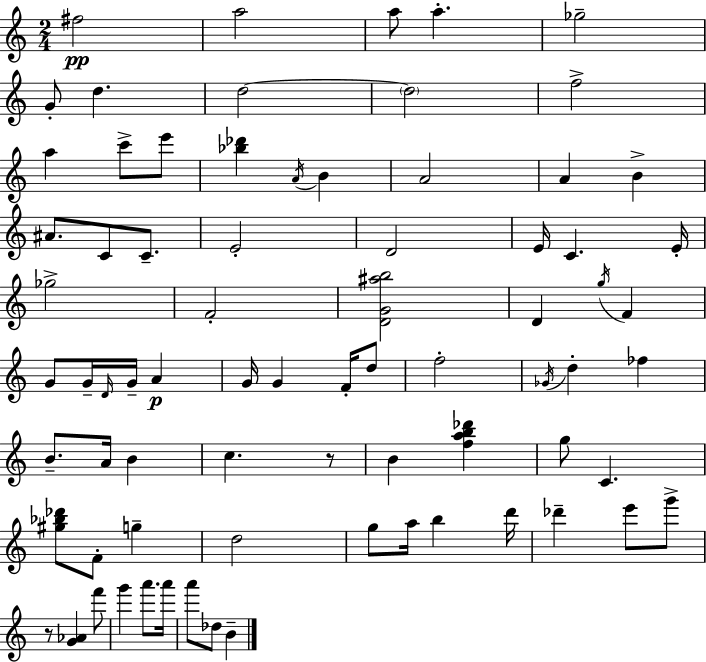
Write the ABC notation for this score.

X:1
T:
M:2/4
L:1/8
K:C
!pp!^f4 | a4 | a .a3 | !tenuto!_g4 |
.G d3 | d4- | d4 | !accent!f4 |
a2 !accent!c' e' | [_b_d']2 {/A/2} =B2 | A4 | A2 !accent!B2 |
^A3/2 C !tenuto!C3/2 | .E4 | D4 | E/2 C3 .E/2 |
!accent!_g4 | .F4 | [DG^ab]4 | D2 {/g/2} F2 |
G !tenuto!G/2 {D/2} !tenuto!G/2 !p!A2 | G/2 G2 .F/2 d | .f4 | {/_G/2} .d2 _f2 |
!tenuto!B3/2 A/2 B2 | c3 z | B2 [fab_d']2 | g C3 |
[^g_b_d'] .F !tenuto!=g2 | d4 | g a/2 b2 d'/2 | !tenuto!_d'2 e' !accent!g' |
z [G_A]2 f' | g'2 a'3/2 a'/2 | a' _d !tenuto!B2 |]